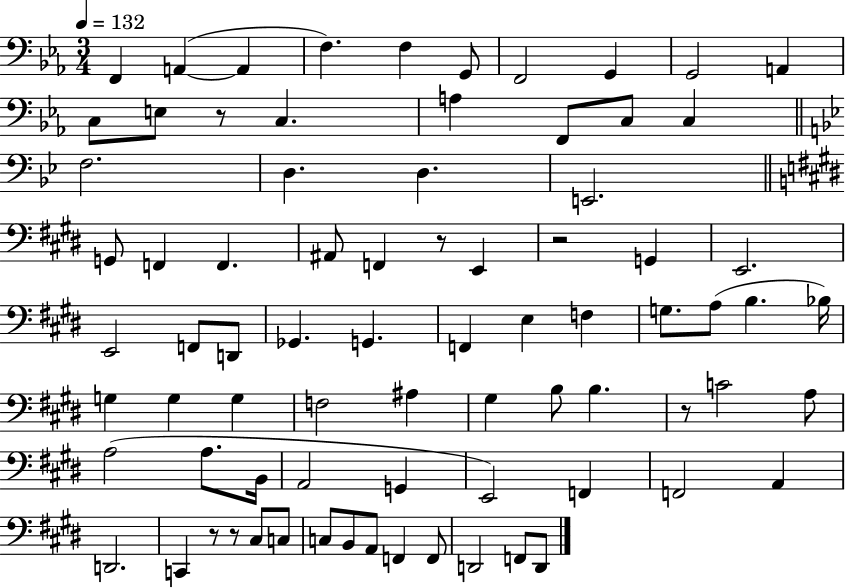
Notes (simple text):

F2/q A2/q A2/q F3/q. F3/q G2/e F2/h G2/q G2/h A2/q C3/e E3/e R/e C3/q. A3/q F2/e C3/e C3/q F3/h. D3/q. D3/q. E2/h. G2/e F2/q F2/q. A#2/e F2/q R/e E2/q R/h G2/q E2/h. E2/h F2/e D2/e Gb2/q. G2/q. F2/q E3/q F3/q G3/e. A3/e B3/q. Bb3/s G3/q G3/q G3/q F3/h A#3/q G#3/q B3/e B3/q. R/e C4/h A3/e A3/h A3/e. B2/s A2/h G2/q E2/h F2/q F2/h A2/q D2/h. C2/q R/e R/e C#3/e C3/e C3/e B2/e A2/e F2/q F2/e D2/h F2/e D2/e